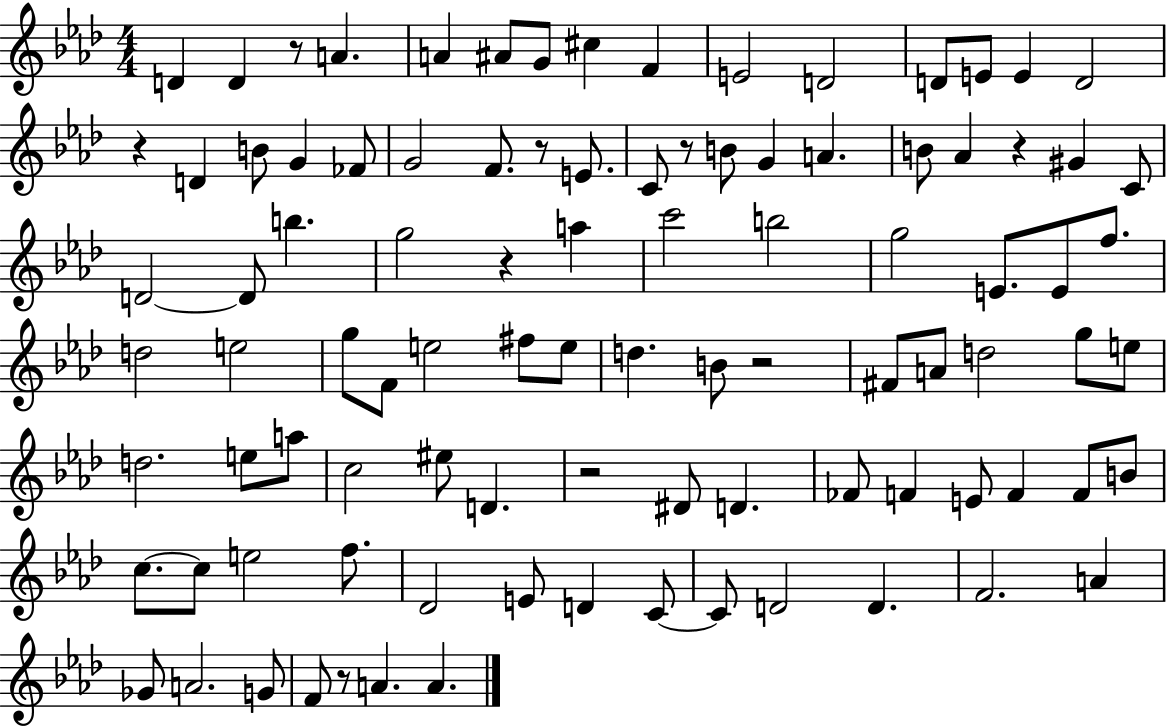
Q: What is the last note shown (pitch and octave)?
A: A4